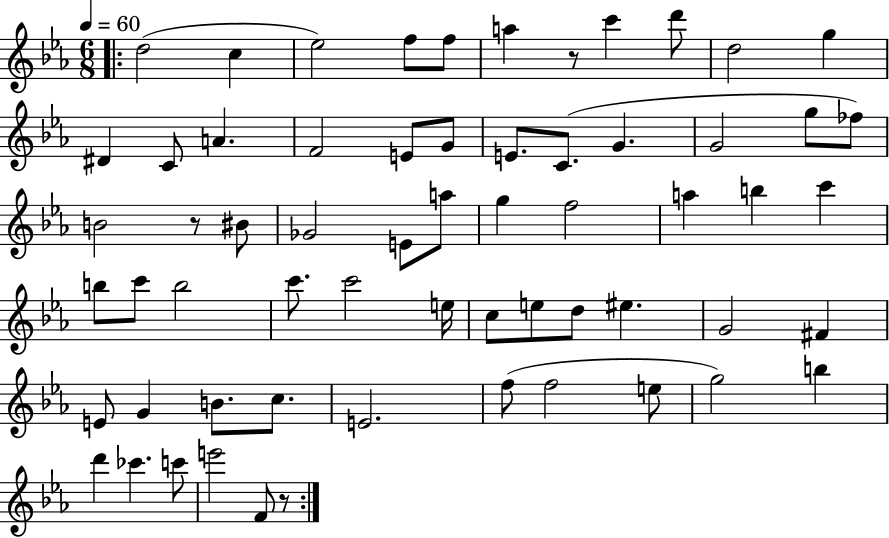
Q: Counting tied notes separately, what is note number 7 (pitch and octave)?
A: C6